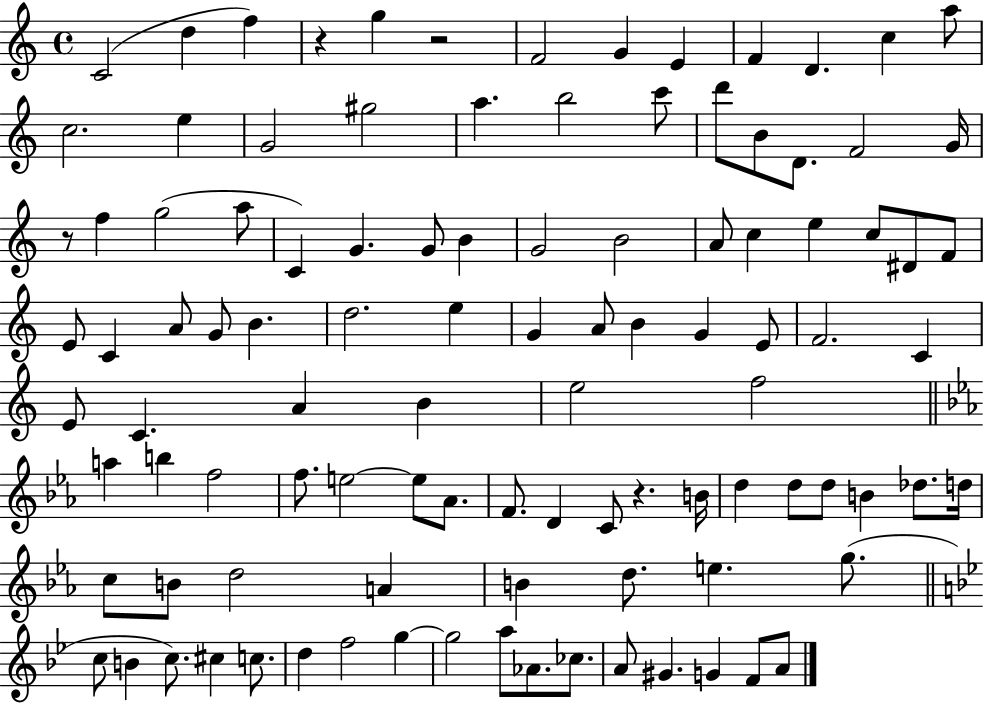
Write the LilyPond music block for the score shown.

{
  \clef treble
  \time 4/4
  \defaultTimeSignature
  \key c \major
  c'2( d''4 f''4) | r4 g''4 r2 | f'2 g'4 e'4 | f'4 d'4. c''4 a''8 | \break c''2. e''4 | g'2 gis''2 | a''4. b''2 c'''8 | d'''8 b'8 d'8. f'2 g'16 | \break r8 f''4 g''2( a''8 | c'4) g'4. g'8 b'4 | g'2 b'2 | a'8 c''4 e''4 c''8 dis'8 f'8 | \break e'8 c'4 a'8 g'8 b'4. | d''2. e''4 | g'4 a'8 b'4 g'4 e'8 | f'2. c'4 | \break e'8 c'4. a'4 b'4 | e''2 f''2 | \bar "||" \break \key c \minor a''4 b''4 f''2 | f''8. e''2~ e''8 aes'8. | f'8. d'4 c'8 r4. b'16 | d''4 d''8 d''8 b'4 des''8. d''16 | \break c''8 b'8 d''2 a'4 | b'4 d''8. e''4. g''8.( | \bar "||" \break \key bes \major c''8 b'4 c''8.) cis''4 c''8. | d''4 f''2 g''4~ | g''2 a''8 aes'8. ces''8. | a'8 gis'4. g'4 f'8 a'8 | \break \bar "|."
}